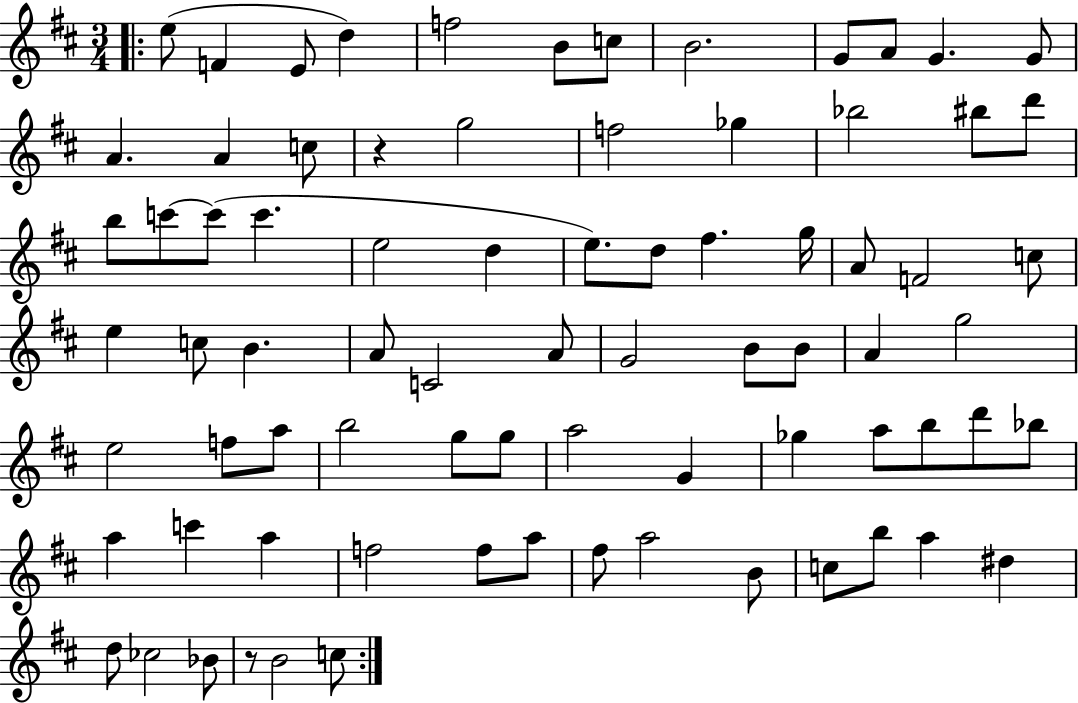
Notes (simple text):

E5/e F4/q E4/e D5/q F5/h B4/e C5/e B4/h. G4/e A4/e G4/q. G4/e A4/q. A4/q C5/e R/q G5/h F5/h Gb5/q Bb5/h B#5/e D6/e B5/e C6/e C6/e C6/q. E5/h D5/q E5/e. D5/e F#5/q. G5/s A4/e F4/h C5/e E5/q C5/e B4/q. A4/e C4/h A4/e G4/h B4/e B4/e A4/q G5/h E5/h F5/e A5/e B5/h G5/e G5/e A5/h G4/q Gb5/q A5/e B5/e D6/e Bb5/e A5/q C6/q A5/q F5/h F5/e A5/e F#5/e A5/h B4/e C5/e B5/e A5/q D#5/q D5/e Cb5/h Bb4/e R/e B4/h C5/e